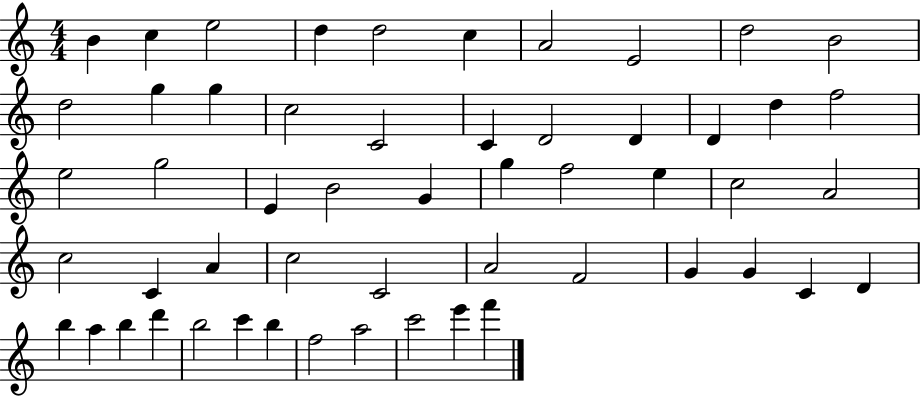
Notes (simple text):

B4/q C5/q E5/h D5/q D5/h C5/q A4/h E4/h D5/h B4/h D5/h G5/q G5/q C5/h C4/h C4/q D4/h D4/q D4/q D5/q F5/h E5/h G5/h E4/q B4/h G4/q G5/q F5/h E5/q C5/h A4/h C5/h C4/q A4/q C5/h C4/h A4/h F4/h G4/q G4/q C4/q D4/q B5/q A5/q B5/q D6/q B5/h C6/q B5/q F5/h A5/h C6/h E6/q F6/q